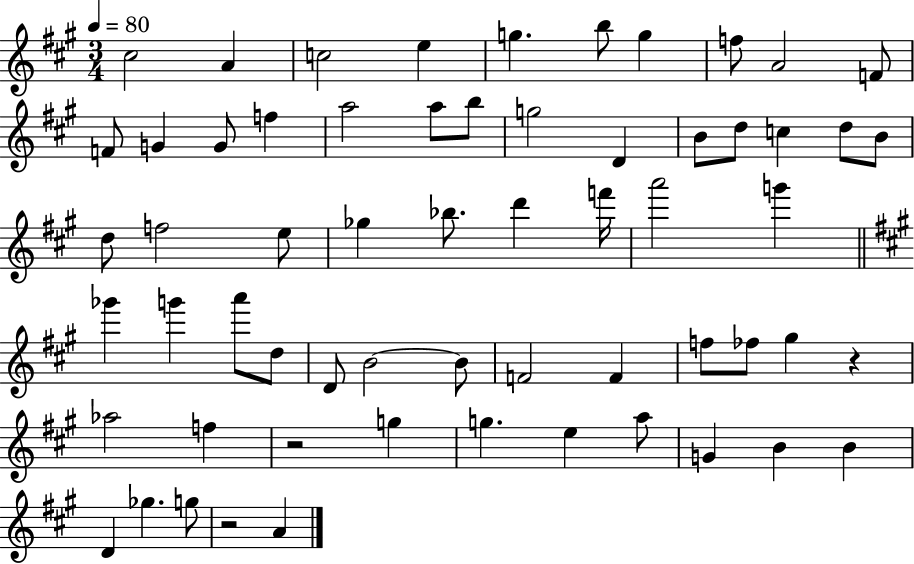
C#5/h A4/q C5/h E5/q G5/q. B5/e G5/q F5/e A4/h F4/e F4/e G4/q G4/e F5/q A5/h A5/e B5/e G5/h D4/q B4/e D5/e C5/q D5/e B4/e D5/e F5/h E5/e Gb5/q Bb5/e. D6/q F6/s A6/h G6/q Gb6/q G6/q A6/e D5/e D4/e B4/h B4/e F4/h F4/q F5/e Fb5/e G#5/q R/q Ab5/h F5/q R/h G5/q G5/q. E5/q A5/e G4/q B4/q B4/q D4/q Gb5/q. G5/e R/h A4/q